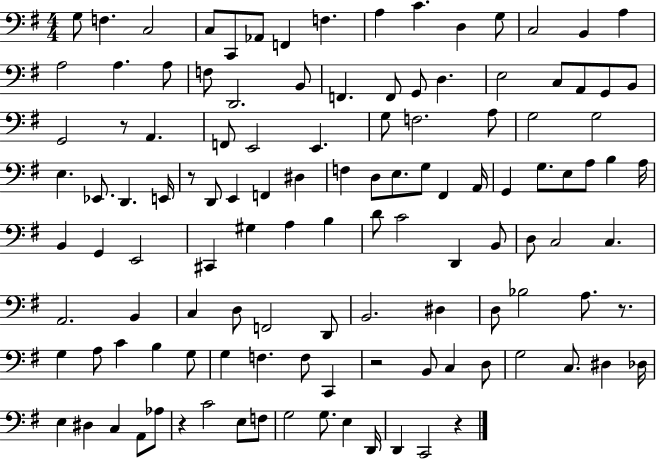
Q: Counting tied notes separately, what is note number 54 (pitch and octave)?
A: A2